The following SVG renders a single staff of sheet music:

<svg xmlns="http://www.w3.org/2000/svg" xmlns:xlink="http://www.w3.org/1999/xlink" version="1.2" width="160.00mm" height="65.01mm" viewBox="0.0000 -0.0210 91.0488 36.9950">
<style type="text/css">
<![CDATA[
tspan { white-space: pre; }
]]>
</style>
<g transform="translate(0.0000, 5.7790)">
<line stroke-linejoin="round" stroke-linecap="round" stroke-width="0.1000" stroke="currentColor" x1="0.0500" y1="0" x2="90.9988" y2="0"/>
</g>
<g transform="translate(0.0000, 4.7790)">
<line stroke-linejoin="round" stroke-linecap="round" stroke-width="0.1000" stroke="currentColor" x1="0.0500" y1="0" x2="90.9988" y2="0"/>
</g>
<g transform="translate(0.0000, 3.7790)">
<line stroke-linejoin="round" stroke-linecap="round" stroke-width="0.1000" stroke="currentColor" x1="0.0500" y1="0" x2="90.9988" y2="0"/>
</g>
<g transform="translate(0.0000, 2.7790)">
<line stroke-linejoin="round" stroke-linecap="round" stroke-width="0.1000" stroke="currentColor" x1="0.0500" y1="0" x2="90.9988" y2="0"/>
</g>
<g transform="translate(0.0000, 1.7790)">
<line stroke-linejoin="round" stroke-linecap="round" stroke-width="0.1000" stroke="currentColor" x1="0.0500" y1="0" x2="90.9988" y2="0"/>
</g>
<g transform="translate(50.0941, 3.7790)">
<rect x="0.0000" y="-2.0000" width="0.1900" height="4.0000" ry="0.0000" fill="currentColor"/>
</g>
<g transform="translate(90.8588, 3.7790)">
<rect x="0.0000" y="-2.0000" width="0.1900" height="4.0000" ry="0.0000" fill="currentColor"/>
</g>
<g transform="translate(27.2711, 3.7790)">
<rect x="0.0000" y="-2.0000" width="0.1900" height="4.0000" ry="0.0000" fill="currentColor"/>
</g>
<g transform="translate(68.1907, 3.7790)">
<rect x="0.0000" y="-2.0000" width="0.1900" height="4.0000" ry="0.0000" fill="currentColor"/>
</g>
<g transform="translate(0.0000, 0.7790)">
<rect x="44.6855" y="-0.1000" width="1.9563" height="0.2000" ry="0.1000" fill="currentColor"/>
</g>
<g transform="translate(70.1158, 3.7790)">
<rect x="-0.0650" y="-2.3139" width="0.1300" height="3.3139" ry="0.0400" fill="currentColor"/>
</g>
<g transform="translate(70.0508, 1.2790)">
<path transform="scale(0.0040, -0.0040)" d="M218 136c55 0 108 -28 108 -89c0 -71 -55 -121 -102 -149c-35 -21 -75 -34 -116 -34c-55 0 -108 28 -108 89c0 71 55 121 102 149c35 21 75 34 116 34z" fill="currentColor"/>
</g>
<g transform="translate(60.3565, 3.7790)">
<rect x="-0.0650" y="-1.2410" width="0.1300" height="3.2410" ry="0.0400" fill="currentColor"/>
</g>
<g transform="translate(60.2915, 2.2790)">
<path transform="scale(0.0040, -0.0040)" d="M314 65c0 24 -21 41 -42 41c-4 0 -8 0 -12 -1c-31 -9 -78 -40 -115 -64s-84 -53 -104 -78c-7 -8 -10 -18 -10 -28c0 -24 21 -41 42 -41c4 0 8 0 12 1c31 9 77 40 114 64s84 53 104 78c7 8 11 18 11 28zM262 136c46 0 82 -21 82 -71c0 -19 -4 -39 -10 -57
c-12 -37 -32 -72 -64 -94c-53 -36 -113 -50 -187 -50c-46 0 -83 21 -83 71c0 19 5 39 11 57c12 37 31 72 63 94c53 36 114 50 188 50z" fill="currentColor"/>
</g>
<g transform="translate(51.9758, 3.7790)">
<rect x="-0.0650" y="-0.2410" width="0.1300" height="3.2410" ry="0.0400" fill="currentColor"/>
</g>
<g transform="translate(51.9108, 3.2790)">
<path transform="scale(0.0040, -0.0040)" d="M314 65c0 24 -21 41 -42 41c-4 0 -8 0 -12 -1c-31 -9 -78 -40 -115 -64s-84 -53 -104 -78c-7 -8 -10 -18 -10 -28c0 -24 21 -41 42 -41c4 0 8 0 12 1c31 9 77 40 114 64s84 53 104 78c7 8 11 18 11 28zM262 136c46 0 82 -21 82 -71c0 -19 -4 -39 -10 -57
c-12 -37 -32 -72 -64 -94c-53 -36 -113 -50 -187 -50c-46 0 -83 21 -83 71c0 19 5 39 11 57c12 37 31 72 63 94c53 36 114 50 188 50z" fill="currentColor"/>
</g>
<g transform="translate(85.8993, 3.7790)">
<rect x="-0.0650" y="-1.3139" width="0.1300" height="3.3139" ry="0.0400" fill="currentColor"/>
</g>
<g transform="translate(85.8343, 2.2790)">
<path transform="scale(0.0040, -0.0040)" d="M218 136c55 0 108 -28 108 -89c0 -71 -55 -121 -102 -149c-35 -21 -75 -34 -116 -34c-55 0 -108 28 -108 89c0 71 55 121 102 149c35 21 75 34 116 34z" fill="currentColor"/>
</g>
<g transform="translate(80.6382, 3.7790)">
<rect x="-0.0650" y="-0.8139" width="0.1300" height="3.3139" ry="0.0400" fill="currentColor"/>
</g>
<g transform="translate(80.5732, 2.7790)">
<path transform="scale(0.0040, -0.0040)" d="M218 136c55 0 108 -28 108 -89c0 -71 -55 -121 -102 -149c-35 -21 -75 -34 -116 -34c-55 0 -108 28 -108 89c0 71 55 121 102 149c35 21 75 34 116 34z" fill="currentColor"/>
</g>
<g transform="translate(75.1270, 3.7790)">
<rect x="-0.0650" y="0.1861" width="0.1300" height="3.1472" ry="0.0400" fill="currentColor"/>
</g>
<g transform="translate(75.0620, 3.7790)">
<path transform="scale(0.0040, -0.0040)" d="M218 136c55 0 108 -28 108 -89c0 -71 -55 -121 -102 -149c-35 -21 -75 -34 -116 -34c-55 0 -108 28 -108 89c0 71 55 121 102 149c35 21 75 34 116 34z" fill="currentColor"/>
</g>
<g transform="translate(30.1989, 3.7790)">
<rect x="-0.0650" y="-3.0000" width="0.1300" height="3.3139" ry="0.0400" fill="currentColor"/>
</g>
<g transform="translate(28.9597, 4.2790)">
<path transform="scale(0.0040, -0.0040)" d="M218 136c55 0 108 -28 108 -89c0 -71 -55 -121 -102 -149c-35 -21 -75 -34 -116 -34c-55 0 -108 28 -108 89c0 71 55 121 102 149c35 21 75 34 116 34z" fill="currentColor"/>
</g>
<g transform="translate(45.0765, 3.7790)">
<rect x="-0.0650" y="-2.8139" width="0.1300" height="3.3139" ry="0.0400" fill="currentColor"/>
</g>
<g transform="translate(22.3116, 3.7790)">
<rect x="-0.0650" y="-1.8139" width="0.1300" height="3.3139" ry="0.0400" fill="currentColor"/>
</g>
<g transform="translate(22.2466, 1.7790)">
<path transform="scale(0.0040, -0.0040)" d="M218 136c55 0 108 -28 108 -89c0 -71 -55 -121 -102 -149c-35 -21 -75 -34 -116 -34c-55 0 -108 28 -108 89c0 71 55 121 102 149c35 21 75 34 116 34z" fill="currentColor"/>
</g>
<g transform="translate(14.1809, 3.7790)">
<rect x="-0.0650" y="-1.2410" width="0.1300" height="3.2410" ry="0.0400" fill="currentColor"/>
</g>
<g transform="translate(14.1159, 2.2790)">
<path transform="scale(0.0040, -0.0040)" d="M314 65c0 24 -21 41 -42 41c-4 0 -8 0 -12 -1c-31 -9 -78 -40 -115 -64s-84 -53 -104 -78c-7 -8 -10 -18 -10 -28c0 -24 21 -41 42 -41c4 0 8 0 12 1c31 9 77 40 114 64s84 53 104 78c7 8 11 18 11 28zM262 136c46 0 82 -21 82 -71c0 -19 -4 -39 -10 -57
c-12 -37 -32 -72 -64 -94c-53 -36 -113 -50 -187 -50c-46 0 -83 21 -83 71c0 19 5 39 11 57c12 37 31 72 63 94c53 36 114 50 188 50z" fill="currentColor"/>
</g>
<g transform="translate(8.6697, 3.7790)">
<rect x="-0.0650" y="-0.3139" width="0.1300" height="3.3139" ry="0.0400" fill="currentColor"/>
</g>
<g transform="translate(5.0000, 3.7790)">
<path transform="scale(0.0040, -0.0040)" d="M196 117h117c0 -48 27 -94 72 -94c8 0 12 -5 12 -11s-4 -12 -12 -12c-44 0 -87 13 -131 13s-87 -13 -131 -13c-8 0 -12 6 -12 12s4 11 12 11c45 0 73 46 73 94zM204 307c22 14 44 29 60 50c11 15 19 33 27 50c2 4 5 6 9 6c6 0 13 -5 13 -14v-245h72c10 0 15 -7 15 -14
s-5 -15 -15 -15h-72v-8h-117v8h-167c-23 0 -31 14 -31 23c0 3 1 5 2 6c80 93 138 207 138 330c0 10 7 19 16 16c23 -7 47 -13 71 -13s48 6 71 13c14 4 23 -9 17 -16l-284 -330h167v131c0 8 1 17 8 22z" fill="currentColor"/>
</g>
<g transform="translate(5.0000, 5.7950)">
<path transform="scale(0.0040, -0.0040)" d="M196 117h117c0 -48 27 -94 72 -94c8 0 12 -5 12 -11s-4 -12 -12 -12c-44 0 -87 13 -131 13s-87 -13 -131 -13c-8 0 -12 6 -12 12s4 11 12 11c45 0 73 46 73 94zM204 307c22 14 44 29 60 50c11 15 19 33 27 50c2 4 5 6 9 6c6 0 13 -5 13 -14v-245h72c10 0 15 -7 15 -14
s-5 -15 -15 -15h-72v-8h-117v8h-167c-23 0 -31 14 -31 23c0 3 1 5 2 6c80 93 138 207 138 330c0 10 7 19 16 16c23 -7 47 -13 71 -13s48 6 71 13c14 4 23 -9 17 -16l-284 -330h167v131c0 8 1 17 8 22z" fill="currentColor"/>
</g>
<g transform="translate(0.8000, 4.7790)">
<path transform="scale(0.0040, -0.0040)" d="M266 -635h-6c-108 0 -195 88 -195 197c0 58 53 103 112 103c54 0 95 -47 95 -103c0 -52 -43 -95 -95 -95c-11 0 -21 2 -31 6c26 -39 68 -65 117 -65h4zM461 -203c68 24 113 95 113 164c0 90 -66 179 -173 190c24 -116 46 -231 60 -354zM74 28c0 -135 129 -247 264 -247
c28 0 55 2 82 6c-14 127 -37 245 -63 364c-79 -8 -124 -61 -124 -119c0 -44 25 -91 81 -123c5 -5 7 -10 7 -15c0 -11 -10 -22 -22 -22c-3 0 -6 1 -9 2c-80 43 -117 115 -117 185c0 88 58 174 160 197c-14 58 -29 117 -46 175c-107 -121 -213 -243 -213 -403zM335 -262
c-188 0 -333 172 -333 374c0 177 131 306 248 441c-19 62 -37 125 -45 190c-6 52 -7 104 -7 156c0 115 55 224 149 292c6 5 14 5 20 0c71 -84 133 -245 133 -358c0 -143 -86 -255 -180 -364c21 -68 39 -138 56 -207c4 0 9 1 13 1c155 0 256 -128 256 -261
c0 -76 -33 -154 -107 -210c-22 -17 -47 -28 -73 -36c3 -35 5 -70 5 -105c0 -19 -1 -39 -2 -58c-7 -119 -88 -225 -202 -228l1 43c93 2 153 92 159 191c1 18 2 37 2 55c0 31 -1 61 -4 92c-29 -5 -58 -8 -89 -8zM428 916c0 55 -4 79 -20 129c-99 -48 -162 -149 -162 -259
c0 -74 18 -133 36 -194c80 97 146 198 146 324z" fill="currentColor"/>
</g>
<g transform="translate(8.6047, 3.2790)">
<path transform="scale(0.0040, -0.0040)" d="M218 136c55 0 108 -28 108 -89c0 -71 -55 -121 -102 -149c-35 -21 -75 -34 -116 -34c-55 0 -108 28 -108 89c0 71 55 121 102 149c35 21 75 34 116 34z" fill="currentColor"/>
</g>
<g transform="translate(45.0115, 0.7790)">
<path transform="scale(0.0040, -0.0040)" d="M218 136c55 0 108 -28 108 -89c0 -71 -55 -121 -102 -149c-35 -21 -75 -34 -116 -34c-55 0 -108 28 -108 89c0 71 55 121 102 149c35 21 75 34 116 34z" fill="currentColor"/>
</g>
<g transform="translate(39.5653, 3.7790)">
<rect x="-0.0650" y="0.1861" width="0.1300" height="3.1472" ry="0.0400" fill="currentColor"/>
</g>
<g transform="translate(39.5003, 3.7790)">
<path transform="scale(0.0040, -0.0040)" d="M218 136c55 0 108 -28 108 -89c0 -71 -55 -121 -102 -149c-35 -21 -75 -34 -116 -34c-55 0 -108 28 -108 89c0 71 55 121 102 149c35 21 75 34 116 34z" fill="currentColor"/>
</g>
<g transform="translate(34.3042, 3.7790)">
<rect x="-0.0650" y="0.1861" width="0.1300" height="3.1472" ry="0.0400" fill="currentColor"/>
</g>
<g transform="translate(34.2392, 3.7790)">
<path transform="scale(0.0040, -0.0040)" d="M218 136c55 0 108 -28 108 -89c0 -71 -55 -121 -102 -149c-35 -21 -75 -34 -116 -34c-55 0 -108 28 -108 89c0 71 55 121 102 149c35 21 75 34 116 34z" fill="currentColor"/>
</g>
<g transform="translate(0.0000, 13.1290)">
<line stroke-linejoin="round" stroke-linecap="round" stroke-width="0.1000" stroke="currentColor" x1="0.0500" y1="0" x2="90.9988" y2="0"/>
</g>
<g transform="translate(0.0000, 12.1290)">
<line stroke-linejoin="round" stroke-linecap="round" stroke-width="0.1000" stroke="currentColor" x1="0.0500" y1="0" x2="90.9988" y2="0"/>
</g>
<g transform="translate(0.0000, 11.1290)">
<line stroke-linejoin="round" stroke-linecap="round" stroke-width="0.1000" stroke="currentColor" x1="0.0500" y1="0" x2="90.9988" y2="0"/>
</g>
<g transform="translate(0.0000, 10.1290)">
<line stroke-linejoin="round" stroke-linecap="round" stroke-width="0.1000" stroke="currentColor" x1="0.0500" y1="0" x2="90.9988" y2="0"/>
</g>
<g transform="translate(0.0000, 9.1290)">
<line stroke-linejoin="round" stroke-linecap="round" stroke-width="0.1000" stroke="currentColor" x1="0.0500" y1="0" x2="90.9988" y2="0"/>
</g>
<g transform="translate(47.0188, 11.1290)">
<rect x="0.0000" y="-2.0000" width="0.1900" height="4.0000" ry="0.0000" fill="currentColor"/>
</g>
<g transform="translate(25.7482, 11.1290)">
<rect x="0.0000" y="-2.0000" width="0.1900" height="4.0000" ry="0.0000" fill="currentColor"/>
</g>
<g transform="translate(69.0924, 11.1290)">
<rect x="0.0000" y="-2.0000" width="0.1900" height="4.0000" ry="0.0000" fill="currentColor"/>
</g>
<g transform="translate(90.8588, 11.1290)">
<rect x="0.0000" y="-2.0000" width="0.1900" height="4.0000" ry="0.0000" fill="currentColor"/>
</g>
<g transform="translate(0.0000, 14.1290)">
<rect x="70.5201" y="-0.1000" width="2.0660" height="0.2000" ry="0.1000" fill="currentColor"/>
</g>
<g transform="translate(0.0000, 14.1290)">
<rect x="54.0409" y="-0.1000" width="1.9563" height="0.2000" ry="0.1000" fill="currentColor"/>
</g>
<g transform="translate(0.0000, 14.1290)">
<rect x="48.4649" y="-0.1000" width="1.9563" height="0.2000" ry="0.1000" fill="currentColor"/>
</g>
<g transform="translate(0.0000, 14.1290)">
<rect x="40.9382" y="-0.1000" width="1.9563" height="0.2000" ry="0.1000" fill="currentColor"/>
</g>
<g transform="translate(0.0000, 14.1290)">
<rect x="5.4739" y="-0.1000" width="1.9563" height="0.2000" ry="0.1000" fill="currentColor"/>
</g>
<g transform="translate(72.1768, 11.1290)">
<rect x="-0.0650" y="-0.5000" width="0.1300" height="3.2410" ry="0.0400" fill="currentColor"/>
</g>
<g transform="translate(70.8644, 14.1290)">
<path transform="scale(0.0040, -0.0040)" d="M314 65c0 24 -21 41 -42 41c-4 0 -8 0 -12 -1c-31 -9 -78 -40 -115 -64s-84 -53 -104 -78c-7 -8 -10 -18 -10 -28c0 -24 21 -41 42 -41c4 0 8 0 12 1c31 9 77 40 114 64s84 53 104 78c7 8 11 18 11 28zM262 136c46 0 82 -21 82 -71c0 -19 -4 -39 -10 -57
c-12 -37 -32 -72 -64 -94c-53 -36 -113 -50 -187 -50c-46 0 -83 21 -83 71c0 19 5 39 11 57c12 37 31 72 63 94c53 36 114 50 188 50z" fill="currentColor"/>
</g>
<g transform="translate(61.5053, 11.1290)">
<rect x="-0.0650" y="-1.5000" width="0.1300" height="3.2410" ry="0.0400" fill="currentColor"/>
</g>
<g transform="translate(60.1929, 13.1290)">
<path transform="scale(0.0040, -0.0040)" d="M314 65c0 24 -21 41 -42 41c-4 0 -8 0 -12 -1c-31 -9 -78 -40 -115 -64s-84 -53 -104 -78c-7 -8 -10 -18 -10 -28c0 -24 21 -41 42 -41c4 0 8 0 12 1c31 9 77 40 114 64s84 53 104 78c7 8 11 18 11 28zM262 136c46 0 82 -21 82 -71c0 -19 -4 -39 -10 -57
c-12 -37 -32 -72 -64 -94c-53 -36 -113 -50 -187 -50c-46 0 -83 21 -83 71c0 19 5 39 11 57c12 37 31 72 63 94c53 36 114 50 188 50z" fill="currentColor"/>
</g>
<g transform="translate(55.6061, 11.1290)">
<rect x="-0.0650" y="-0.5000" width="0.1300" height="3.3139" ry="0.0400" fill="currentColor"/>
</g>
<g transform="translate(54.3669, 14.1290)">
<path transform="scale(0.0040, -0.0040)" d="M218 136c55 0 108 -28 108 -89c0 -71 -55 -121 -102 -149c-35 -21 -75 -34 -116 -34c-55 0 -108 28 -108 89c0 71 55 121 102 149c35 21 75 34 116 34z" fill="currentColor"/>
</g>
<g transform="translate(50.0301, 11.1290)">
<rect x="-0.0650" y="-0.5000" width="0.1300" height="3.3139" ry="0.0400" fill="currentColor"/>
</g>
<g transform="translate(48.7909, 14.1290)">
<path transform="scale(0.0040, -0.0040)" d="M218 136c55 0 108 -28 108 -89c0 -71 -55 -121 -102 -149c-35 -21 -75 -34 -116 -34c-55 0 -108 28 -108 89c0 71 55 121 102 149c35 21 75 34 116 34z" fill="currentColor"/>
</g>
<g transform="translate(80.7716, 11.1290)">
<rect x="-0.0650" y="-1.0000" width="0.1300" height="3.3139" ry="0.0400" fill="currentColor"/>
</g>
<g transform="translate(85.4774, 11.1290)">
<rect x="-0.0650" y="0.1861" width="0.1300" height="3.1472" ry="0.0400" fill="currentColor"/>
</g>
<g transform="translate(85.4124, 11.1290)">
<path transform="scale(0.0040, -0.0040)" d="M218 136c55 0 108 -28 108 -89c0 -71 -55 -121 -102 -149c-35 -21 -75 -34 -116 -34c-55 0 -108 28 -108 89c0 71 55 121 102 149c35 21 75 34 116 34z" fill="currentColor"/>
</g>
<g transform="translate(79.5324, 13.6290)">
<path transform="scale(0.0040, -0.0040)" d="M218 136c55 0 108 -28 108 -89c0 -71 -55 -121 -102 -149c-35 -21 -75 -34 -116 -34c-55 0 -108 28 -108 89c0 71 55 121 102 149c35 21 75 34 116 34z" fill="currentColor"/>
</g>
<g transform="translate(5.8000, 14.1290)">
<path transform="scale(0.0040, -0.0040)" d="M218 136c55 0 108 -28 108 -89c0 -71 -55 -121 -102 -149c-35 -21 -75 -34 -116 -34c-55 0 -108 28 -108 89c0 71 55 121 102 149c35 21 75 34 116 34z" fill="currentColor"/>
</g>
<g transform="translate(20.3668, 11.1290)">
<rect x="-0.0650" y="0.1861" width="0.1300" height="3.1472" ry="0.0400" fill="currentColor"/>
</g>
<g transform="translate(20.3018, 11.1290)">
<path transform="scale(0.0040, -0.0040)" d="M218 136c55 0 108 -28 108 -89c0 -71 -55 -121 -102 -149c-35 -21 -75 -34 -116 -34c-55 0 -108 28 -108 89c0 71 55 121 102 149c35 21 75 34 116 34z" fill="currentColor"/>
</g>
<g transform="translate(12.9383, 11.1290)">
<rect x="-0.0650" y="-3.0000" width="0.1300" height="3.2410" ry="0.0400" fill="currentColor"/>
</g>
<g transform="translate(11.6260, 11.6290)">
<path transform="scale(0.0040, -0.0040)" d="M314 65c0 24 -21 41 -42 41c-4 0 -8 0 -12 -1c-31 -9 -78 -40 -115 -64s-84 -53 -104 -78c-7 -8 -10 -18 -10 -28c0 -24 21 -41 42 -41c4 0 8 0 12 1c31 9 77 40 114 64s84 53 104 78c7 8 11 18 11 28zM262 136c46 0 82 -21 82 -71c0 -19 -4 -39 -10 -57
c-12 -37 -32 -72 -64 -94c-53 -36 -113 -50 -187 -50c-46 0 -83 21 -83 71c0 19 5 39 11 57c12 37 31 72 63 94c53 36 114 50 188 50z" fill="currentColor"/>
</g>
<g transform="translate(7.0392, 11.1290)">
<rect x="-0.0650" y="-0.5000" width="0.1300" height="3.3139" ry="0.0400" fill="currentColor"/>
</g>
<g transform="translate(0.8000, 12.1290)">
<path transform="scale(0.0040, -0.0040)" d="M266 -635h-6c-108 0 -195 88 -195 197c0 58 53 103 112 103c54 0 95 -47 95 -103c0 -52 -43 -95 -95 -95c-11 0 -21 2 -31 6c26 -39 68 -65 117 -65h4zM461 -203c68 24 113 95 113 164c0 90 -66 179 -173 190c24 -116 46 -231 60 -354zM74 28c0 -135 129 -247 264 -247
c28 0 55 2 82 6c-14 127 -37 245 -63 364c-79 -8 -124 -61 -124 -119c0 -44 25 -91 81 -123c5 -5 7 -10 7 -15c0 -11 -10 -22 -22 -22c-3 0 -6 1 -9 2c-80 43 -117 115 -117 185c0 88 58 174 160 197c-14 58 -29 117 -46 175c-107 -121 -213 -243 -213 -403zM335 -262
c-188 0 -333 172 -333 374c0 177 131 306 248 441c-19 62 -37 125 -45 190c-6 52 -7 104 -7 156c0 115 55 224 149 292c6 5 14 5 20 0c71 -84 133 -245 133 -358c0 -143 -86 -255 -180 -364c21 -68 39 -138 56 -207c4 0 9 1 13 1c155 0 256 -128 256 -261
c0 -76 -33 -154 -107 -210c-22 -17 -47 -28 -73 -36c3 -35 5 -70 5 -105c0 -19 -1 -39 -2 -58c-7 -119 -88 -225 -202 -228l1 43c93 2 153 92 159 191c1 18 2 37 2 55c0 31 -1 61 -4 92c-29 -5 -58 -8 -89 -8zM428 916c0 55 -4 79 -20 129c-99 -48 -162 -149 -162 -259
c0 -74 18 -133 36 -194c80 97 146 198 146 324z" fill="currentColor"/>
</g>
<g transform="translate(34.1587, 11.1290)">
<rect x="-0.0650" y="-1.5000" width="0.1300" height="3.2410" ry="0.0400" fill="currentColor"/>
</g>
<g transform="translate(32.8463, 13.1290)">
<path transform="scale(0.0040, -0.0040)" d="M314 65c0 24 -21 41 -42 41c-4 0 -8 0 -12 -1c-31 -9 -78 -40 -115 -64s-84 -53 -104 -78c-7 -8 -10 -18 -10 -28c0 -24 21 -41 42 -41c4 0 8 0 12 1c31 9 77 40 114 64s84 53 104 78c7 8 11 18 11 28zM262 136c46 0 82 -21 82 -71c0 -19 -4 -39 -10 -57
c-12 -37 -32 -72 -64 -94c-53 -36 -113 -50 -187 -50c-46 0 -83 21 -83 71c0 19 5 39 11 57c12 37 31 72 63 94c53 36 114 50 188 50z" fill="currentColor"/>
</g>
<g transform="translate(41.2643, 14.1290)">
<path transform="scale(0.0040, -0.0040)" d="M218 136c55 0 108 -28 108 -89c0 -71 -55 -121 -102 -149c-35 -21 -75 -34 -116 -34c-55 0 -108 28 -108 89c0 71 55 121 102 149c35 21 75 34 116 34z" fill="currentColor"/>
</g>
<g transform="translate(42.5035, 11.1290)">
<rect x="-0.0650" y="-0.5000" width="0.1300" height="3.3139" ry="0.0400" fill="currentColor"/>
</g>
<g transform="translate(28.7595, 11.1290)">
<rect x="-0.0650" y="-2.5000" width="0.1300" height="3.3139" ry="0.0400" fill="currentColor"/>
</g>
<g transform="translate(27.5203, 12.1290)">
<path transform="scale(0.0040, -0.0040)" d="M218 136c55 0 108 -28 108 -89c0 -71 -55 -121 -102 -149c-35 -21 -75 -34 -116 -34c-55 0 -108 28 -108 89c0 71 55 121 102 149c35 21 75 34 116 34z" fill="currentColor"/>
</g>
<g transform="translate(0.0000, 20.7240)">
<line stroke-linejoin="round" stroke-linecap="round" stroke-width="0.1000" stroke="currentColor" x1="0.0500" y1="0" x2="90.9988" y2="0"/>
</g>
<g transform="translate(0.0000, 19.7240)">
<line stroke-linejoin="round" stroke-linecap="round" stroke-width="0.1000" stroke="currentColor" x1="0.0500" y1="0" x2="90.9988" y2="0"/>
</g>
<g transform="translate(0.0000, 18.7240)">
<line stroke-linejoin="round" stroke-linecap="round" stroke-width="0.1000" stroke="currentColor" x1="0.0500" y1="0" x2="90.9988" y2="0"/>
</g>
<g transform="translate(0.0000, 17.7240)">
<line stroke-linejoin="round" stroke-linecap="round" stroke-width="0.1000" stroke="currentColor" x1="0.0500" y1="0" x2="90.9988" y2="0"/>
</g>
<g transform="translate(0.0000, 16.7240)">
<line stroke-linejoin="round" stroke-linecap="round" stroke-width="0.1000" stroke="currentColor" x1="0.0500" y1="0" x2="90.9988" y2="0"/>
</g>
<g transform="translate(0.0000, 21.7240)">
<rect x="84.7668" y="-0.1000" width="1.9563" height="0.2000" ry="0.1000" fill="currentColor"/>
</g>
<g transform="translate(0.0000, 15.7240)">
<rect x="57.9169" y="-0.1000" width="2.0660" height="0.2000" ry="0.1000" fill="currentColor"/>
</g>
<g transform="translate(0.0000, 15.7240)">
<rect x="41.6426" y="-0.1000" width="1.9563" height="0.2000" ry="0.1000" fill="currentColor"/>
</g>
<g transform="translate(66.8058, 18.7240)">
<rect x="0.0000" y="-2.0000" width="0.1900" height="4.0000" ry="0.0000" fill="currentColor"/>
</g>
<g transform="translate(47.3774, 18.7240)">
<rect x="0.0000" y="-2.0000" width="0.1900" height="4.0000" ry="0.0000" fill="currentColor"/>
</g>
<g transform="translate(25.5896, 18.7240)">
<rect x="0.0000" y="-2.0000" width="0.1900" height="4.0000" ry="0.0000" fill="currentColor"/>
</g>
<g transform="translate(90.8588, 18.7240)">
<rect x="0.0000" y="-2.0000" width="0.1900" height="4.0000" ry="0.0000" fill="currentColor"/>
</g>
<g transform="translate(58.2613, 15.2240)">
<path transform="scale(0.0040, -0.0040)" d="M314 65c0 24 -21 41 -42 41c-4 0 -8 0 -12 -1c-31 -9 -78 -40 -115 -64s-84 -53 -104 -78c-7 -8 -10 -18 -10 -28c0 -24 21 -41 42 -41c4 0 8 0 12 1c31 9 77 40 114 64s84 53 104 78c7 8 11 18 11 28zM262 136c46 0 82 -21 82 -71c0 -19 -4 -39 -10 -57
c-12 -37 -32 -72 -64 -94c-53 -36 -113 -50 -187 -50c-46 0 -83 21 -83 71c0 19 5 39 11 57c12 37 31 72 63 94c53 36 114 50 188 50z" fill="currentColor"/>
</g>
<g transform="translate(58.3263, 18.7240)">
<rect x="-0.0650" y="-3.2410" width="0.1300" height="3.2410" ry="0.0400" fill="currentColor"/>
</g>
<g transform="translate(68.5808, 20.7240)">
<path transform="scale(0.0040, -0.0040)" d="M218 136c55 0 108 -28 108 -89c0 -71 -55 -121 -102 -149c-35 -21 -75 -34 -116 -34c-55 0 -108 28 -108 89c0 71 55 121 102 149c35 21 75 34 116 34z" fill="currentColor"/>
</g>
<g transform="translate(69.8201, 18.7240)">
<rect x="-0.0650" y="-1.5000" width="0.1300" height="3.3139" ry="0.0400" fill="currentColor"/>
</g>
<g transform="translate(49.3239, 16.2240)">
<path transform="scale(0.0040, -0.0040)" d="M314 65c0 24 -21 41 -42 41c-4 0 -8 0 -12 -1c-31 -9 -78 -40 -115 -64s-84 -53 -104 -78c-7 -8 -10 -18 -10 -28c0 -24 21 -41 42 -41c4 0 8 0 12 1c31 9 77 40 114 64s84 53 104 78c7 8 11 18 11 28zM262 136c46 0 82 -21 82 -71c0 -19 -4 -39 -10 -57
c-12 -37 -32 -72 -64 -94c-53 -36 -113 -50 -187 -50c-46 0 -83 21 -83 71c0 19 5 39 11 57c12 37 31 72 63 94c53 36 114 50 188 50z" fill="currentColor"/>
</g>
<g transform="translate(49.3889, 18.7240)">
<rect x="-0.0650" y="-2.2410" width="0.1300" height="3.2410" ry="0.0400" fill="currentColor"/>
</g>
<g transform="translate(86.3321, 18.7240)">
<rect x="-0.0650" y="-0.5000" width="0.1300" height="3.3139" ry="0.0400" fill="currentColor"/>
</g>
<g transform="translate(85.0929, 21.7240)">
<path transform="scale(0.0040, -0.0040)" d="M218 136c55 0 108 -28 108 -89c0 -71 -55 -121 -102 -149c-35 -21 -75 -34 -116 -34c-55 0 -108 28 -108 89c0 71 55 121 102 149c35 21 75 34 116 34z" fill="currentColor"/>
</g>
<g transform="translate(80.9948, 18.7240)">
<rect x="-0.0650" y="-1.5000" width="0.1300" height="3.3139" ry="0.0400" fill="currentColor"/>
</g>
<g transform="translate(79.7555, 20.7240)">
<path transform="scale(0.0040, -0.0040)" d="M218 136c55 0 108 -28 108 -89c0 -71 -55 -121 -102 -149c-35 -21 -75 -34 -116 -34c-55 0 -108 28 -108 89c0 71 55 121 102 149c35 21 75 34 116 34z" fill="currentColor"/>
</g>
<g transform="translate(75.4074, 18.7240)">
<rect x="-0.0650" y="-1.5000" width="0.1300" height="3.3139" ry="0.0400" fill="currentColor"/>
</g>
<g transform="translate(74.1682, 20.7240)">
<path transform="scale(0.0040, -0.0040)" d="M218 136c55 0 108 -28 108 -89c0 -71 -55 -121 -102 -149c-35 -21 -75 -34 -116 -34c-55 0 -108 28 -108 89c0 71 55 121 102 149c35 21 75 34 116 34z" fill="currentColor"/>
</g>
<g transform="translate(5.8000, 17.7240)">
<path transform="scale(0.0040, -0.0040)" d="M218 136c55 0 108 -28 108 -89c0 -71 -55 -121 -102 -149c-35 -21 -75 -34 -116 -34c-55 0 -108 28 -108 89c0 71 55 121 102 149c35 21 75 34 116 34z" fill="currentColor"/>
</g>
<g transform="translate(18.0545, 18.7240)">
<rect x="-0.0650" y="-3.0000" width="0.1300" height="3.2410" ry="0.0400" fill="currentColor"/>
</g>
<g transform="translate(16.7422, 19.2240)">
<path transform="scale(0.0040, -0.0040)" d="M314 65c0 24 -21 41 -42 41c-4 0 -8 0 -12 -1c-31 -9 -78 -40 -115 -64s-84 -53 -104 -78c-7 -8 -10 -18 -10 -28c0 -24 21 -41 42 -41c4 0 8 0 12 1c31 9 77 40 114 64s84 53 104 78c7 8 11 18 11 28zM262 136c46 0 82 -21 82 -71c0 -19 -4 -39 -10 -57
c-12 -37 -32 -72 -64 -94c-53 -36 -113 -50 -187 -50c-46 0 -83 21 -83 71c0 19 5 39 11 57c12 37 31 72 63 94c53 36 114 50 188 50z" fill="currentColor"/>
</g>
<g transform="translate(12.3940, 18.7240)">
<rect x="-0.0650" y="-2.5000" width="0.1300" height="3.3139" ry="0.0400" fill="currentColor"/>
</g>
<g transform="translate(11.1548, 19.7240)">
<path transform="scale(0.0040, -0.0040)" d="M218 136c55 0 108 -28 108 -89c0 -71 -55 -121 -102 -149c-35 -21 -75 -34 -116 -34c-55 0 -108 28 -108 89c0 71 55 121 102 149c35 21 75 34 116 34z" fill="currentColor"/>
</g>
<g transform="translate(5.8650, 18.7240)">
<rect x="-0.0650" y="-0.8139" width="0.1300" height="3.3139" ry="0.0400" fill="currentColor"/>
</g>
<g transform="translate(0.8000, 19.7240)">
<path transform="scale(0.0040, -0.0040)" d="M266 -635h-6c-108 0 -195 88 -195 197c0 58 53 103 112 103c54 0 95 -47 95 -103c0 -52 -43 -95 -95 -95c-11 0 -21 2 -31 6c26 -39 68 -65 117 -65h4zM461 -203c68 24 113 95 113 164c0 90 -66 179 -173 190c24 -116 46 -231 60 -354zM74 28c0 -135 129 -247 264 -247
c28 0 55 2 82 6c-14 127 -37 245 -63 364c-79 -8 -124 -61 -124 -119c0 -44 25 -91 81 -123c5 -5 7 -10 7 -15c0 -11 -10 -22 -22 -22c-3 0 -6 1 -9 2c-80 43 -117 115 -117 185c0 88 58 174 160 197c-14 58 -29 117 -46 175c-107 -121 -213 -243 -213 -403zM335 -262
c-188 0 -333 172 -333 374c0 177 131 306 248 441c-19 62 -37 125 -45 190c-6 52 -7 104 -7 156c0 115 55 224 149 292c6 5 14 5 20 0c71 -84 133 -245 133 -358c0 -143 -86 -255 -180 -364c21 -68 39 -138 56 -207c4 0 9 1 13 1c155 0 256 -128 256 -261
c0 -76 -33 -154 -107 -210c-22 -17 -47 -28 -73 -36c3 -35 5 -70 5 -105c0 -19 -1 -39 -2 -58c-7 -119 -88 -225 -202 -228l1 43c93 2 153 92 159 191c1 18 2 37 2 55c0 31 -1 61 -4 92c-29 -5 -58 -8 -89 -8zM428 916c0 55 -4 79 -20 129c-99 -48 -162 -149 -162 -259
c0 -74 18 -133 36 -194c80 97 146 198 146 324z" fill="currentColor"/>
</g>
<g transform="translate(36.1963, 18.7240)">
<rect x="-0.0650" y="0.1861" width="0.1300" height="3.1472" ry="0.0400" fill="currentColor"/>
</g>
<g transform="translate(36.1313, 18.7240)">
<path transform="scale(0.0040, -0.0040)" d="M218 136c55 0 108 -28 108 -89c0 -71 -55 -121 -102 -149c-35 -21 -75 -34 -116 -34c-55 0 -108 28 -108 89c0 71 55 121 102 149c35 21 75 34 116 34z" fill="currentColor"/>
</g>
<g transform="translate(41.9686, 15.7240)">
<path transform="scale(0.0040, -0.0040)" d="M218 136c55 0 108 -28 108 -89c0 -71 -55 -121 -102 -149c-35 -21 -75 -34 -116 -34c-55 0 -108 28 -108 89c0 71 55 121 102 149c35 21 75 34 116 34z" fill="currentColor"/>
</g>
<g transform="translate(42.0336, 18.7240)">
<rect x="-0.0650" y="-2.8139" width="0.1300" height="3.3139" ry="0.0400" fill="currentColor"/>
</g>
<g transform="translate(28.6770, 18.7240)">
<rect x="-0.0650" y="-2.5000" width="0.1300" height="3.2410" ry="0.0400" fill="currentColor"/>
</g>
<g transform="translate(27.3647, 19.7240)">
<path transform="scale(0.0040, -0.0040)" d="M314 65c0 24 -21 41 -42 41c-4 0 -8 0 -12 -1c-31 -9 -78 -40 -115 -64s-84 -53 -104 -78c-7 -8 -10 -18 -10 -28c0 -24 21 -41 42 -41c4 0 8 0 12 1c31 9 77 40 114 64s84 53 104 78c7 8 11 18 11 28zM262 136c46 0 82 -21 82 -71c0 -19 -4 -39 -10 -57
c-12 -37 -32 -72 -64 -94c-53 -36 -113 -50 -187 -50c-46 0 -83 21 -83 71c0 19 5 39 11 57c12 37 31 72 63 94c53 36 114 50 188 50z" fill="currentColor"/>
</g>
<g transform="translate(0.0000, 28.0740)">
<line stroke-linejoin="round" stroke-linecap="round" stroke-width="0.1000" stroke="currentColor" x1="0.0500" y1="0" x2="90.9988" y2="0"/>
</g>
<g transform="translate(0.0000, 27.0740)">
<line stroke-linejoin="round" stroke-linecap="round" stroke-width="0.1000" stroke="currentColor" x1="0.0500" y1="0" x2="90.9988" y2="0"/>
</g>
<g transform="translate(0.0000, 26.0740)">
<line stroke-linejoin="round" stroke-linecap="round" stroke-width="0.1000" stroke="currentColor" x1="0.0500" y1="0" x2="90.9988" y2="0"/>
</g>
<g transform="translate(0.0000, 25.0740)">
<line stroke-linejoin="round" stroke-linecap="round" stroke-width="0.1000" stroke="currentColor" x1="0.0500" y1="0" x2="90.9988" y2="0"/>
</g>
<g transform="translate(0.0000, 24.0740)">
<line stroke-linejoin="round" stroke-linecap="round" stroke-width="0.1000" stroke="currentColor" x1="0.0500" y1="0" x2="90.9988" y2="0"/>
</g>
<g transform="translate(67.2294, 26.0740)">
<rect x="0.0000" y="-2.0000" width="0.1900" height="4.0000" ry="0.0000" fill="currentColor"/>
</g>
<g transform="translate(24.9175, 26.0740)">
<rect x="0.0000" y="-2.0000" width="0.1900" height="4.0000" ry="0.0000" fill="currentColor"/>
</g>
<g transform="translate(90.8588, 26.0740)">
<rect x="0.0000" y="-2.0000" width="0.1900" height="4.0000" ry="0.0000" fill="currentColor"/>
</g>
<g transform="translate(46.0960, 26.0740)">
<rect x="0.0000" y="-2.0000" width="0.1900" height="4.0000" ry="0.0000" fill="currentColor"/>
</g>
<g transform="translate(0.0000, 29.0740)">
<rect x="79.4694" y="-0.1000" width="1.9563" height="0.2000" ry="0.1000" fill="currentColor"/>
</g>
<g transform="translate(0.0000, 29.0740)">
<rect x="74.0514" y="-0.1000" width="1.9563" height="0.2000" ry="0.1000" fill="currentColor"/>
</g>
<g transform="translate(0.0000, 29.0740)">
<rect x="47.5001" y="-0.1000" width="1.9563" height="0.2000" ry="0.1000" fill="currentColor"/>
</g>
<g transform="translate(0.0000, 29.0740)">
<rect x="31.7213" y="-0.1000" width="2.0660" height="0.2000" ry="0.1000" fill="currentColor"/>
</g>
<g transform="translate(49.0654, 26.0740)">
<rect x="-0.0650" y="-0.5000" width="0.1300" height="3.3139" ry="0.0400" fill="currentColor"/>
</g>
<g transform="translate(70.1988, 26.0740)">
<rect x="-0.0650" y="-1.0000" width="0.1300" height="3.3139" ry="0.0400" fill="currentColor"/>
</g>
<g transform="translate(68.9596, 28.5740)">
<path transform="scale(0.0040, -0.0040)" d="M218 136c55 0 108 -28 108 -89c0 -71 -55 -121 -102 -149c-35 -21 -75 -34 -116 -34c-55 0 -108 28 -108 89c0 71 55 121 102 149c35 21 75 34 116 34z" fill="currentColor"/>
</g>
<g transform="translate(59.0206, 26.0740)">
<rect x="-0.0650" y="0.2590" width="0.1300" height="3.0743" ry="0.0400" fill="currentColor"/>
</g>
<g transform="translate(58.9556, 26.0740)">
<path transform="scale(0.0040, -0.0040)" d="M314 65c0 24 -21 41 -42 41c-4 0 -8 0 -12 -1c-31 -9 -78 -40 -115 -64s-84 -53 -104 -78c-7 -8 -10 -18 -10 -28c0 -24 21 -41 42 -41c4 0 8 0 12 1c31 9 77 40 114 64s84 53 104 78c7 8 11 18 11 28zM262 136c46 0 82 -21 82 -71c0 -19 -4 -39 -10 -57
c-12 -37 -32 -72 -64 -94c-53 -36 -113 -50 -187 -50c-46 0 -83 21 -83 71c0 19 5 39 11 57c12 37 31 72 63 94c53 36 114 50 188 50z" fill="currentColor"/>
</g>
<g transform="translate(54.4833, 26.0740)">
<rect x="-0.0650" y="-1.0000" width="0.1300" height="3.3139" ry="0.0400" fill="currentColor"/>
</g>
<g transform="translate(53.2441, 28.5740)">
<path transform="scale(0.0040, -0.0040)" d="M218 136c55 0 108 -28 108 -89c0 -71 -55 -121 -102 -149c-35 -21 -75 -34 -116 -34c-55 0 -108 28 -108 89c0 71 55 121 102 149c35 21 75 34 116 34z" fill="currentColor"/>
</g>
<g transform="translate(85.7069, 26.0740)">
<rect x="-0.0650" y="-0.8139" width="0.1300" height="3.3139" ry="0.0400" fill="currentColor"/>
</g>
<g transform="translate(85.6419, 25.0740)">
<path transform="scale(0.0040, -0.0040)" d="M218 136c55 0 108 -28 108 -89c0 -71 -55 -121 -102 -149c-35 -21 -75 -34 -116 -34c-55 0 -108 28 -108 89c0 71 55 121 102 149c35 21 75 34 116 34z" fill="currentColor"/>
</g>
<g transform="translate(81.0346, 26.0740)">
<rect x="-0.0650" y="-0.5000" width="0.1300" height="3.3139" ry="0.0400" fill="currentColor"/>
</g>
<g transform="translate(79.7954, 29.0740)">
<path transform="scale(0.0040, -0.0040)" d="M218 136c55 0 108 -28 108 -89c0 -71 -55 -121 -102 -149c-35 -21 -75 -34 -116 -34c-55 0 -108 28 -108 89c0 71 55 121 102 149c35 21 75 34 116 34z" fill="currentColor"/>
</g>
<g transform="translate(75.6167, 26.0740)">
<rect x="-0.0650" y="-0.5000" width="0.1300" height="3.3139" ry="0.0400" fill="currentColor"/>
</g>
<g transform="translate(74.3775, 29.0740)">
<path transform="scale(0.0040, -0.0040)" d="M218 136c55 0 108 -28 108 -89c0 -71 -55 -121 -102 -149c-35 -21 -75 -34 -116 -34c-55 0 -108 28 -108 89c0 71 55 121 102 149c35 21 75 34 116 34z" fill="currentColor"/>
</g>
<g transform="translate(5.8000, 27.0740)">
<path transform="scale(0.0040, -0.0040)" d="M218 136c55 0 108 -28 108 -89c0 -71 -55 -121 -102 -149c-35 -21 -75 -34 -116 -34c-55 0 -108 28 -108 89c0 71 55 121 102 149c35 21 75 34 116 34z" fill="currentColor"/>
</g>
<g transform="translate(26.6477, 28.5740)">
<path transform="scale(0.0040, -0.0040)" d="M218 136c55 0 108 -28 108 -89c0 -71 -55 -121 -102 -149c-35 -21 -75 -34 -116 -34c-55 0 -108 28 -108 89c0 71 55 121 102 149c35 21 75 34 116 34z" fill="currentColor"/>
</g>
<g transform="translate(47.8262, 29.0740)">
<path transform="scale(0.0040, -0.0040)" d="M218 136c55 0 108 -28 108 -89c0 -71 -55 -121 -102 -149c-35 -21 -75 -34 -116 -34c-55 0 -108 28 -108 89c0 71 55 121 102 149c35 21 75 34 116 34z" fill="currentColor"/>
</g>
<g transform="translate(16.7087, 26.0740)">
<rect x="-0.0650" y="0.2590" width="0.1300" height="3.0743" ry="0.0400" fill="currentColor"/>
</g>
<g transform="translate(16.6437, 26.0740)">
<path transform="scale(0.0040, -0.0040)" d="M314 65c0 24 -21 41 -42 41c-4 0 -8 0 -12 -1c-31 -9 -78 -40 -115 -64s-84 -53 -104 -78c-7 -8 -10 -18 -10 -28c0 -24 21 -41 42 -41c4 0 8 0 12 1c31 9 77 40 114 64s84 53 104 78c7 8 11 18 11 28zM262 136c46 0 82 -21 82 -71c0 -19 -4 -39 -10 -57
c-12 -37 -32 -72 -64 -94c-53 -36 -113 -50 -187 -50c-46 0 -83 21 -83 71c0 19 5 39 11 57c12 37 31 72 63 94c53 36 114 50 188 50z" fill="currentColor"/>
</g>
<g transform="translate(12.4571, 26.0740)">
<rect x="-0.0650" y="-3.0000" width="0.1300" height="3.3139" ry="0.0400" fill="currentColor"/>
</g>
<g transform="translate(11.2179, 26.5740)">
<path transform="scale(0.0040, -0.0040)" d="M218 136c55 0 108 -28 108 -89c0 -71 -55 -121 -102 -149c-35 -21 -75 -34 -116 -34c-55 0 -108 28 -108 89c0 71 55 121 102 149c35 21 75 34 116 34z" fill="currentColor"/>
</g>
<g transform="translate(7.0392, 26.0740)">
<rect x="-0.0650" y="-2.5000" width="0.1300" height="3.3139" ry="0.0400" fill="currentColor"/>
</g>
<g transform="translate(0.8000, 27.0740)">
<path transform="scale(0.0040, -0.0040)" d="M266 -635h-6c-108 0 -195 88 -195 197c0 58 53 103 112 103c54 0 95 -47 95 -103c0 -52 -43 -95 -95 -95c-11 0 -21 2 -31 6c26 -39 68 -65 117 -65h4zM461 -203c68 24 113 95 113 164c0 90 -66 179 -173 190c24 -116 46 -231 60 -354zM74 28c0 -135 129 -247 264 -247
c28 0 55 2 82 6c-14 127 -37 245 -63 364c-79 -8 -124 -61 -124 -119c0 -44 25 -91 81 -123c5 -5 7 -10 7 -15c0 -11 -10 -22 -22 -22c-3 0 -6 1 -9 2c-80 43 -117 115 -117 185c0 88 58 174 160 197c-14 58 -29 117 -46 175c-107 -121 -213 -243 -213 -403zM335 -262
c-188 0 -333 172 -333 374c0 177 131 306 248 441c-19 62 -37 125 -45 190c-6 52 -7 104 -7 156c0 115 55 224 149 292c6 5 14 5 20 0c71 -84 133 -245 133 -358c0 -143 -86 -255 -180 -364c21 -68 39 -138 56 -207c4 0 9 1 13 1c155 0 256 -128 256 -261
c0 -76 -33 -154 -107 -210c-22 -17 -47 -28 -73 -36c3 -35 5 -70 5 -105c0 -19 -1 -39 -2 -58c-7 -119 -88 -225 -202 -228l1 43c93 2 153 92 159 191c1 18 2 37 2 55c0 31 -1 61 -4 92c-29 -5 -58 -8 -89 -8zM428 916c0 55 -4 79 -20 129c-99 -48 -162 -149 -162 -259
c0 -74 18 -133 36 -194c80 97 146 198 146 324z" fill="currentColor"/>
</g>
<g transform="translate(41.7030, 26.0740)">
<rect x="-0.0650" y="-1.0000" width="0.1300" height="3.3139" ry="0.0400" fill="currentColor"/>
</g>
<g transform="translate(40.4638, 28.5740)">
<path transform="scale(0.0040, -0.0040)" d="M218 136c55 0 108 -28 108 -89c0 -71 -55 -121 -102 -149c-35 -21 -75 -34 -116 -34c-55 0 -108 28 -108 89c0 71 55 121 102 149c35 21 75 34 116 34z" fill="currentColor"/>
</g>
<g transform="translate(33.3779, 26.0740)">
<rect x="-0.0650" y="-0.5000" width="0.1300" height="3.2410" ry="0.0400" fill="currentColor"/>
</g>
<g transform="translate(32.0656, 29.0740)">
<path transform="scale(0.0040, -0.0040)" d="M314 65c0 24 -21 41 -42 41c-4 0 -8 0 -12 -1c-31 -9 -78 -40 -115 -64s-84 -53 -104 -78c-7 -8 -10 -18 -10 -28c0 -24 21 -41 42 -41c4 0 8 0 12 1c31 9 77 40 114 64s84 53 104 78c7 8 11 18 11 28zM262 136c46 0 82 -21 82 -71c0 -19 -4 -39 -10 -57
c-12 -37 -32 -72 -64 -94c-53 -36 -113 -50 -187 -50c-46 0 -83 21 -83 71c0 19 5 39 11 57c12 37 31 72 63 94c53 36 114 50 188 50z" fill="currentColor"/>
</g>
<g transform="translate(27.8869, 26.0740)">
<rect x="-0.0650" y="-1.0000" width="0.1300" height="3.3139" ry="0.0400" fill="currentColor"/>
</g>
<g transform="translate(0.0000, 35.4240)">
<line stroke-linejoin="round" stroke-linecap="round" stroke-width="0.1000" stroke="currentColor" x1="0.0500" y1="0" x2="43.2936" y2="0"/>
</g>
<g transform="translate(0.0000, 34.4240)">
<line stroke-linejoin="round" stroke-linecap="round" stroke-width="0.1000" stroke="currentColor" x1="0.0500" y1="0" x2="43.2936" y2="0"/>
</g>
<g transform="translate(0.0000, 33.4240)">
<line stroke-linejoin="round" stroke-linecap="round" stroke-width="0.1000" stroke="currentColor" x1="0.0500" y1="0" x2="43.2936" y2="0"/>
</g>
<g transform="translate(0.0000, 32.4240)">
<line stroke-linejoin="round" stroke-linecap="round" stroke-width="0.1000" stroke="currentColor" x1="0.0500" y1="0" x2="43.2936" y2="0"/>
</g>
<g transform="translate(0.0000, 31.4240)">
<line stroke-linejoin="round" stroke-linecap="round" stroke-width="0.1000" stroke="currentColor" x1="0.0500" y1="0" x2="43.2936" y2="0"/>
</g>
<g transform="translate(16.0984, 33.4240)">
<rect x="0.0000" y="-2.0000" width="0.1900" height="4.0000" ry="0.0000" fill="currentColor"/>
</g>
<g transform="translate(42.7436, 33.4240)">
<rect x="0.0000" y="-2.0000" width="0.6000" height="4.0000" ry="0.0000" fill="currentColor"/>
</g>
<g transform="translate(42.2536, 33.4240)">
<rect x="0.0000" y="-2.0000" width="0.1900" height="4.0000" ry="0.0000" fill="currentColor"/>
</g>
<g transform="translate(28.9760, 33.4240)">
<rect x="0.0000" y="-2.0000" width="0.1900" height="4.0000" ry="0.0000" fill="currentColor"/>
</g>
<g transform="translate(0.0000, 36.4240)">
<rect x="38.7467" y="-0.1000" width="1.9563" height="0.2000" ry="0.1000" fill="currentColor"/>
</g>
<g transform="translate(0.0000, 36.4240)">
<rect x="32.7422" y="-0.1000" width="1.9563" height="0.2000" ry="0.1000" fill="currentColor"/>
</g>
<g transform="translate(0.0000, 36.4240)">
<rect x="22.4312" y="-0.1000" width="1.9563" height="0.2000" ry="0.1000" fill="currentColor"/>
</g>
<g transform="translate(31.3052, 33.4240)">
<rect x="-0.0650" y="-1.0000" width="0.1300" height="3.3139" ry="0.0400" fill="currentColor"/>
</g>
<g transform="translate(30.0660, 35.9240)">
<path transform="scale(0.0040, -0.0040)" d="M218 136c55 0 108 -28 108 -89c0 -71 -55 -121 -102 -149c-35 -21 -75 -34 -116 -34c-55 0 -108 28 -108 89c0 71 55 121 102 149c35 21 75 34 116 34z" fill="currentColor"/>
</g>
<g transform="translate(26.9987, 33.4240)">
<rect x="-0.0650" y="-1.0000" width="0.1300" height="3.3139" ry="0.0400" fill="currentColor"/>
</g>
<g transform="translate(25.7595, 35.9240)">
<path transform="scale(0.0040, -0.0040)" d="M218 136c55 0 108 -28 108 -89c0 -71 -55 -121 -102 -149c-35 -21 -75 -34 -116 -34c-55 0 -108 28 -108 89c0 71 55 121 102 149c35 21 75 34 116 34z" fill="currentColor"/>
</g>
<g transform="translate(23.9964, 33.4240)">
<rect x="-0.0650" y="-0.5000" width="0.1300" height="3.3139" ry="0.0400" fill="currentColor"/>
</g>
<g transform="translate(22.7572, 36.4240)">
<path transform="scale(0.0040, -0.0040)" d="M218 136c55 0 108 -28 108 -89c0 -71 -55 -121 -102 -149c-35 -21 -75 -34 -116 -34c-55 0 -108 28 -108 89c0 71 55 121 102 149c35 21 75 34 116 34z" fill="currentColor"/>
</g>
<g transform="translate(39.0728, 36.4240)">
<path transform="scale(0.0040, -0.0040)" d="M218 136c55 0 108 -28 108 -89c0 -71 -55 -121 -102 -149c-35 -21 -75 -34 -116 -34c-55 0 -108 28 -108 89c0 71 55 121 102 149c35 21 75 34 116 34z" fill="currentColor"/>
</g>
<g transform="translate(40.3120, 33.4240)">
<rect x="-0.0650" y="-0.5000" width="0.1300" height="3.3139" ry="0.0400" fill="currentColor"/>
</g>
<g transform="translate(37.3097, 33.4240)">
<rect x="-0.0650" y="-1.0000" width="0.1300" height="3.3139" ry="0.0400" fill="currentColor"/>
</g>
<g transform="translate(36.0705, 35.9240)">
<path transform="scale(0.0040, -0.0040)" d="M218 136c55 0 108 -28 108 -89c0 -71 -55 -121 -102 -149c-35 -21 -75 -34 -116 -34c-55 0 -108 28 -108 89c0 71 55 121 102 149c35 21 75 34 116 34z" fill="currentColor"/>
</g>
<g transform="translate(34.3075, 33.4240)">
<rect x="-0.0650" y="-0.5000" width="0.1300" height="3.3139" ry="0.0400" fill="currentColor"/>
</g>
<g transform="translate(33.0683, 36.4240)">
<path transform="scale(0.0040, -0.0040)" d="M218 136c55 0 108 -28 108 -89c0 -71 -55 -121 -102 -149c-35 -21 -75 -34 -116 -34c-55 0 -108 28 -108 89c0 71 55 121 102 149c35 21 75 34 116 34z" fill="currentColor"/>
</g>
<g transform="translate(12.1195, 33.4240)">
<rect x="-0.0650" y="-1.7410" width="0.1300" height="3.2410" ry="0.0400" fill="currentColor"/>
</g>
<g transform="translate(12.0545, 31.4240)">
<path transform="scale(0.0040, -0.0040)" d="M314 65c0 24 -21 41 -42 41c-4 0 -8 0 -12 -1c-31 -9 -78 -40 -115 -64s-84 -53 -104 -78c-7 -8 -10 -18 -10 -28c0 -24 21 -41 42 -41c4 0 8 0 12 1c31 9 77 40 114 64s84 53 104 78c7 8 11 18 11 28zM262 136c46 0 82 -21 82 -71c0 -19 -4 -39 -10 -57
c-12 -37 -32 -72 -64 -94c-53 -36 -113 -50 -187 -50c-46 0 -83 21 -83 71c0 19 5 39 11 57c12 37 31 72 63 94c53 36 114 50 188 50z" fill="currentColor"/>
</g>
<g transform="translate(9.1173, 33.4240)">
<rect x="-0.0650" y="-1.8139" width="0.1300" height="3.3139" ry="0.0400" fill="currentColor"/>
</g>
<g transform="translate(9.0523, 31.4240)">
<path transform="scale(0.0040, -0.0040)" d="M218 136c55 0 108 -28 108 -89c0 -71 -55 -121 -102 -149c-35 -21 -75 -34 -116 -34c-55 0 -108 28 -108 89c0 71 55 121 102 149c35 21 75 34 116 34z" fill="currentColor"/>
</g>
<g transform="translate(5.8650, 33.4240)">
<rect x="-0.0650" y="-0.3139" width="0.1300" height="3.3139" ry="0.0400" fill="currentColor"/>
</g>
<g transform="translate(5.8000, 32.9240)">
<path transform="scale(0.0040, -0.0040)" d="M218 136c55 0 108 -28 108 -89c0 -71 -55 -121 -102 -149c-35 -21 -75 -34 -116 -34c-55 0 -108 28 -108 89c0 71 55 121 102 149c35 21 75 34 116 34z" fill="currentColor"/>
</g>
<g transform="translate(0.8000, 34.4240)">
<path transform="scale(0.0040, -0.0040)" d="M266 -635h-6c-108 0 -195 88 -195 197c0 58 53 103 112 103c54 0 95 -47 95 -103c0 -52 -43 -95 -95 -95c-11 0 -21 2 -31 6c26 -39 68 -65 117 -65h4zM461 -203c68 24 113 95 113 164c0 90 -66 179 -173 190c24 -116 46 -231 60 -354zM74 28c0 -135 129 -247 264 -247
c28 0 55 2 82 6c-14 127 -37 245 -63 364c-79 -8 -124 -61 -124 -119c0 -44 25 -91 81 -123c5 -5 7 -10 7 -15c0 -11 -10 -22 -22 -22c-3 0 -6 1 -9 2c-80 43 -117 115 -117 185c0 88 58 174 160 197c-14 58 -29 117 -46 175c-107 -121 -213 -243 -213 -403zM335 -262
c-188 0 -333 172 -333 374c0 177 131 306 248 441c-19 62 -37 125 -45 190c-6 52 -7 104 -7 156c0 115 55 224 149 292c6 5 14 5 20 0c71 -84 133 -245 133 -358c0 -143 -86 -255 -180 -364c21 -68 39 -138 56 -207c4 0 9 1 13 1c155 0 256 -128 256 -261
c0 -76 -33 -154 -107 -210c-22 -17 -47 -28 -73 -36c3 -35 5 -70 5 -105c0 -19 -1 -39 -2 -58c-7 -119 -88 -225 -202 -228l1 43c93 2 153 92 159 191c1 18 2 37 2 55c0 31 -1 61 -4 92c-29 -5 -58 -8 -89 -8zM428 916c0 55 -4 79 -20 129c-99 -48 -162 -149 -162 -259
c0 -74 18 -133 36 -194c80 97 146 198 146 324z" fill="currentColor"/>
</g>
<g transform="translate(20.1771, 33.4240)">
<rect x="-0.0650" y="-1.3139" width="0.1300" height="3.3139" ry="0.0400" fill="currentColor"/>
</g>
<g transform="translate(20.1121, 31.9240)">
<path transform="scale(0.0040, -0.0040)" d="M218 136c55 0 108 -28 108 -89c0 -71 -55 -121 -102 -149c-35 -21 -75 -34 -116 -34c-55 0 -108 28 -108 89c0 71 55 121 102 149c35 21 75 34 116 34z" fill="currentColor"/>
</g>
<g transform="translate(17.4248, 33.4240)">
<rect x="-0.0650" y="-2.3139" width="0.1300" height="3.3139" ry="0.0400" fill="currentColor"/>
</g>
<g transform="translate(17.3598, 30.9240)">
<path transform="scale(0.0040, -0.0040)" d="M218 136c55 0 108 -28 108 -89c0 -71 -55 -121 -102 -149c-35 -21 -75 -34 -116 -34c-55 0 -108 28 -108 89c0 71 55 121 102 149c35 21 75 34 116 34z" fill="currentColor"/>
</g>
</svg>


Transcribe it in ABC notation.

X:1
T:
M:4/4
L:1/8
K:C
c2 e4 f2 | A2 B2 B2 a2 | c4 e4 | g2 B2 d2 e2 |
C2 A4 B2 | G2 E4 C2 | C2 C2 E4 | C4 D2 B2 |
d2 G2 A4 | G4 B2 a2 | g4 b4 | E2 E2 E2 C2 |
G2 A2 B4 | D2 C4 D2 | C2 D2 B4 | D2 C2 C2 d2 |
c2 f2 f4 | g2 e2 C2 D2 | D2 C2 D2 C2 |]